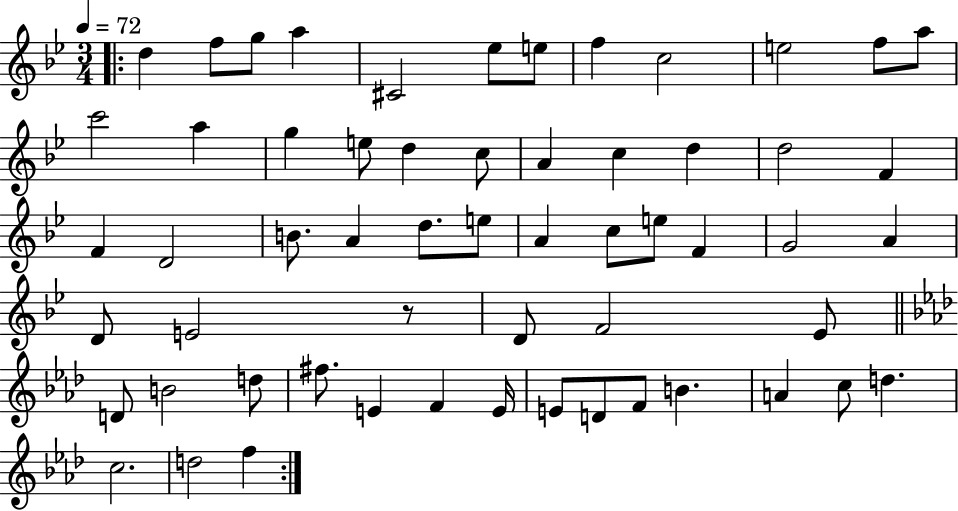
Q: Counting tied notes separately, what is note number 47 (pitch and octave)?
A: E4